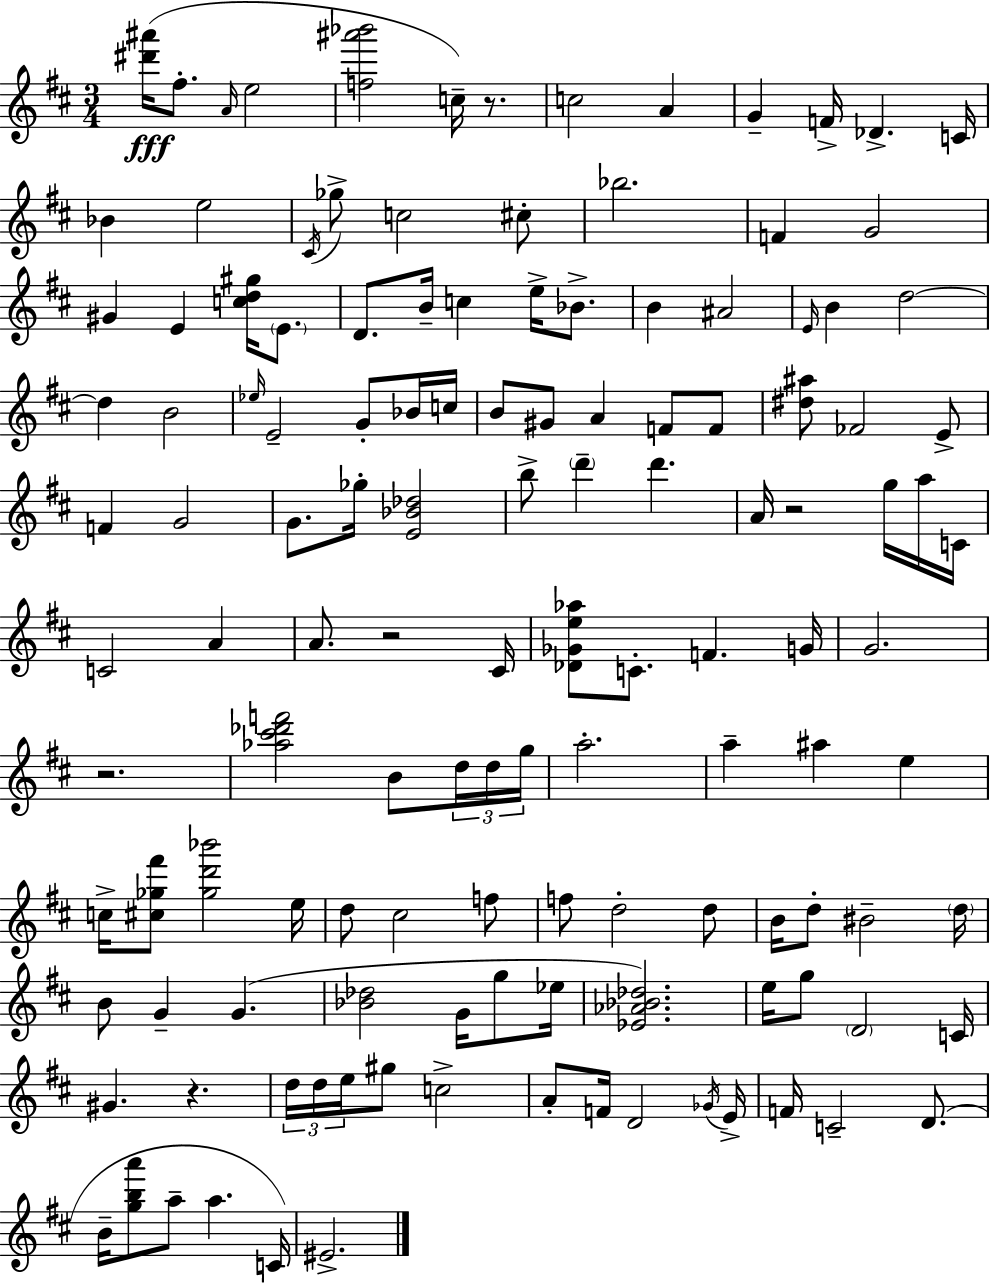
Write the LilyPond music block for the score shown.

{
  \clef treble
  \numericTimeSignature
  \time 3/4
  \key d \major
  <dis''' ais'''>16(\fff fis''8.-. \grace { a'16 } e''2 | <f'' ais''' bes'''>2 c''16--) r8. | c''2 a'4 | g'4-- f'16-> des'4.-> c'16 | \break bes'4 e''2 | \acciaccatura { cis'16 } ges''8-> c''2 cis''8-. | bes''2. | f'4 g'2 | \break gis'4 e'4 <c'' d'' gis''>16 \parenthesize e'8. | d'8. b'16-- c''4 e''16-> bes'8.-> | b'4 ais'2 | \grace { e'16 } b'4 d''2~ | \break d''4 b'2 | \grace { ees''16 } e'2-- g'8-. bes'16 c''16 | b'8 gis'8 a'4 f'8 f'8 | <dis'' ais''>8 fes'2 e'8-> | \break f'4 g'2 | g'8. ges''16-. <e' bes' des''>2 | b''8-> \parenthesize d'''4-- d'''4. | a'16 r2 g''16 a''16 c'16 | \break c'2 a'4 | a'8. r2 cis'16 | <des' ges' e'' aes''>8 c'8.-. f'4. g'16 | g'2. | \break r2. | <aes'' cis''' des''' f'''>2 b'8 \tuplet 3/2 { d''16 d''16 g''16 } | a''2.-. | a''4-- ais''4 e''4 | \break c''16-> <cis'' ges'' fis'''>8 <ges'' d''' bes'''>2 e''16 | d''8 cis''2 f''8 | f''8 d''2-. d''8 | b'16 d''8-. bis'2-- \parenthesize d''16 | \break b'8 g'4-- g'4.( | <bes' des''>2 g'16 g''8 ees''16 | <ees' aes' bes' des''>2.) | e''16 g''8 \parenthesize d'2 c'16 | \break gis'4. r4. | \tuplet 3/2 { d''16 d''16 e''16 } gis''8 c''2-> | a'8-. f'16 d'2 \acciaccatura { ges'16 } e'16-> | f'16 c'2-- d'8.( | \break b'16-- <g'' b'' a'''>8 a''8-- a''4. c'16) | eis'2.-> | \bar "|."
}